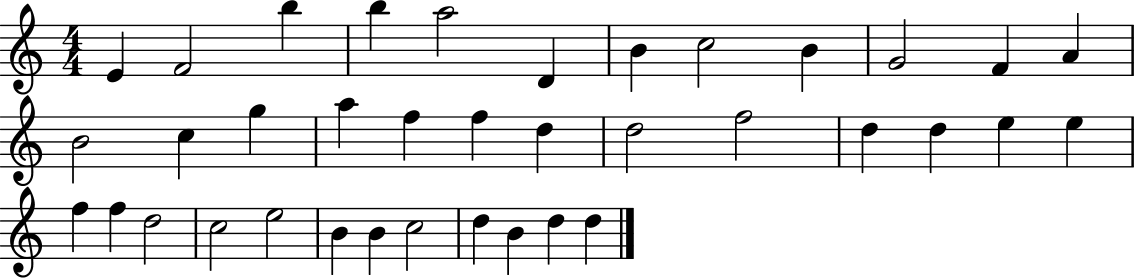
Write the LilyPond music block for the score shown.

{
  \clef treble
  \numericTimeSignature
  \time 4/4
  \key c \major
  e'4 f'2 b''4 | b''4 a''2 d'4 | b'4 c''2 b'4 | g'2 f'4 a'4 | \break b'2 c''4 g''4 | a''4 f''4 f''4 d''4 | d''2 f''2 | d''4 d''4 e''4 e''4 | \break f''4 f''4 d''2 | c''2 e''2 | b'4 b'4 c''2 | d''4 b'4 d''4 d''4 | \break \bar "|."
}